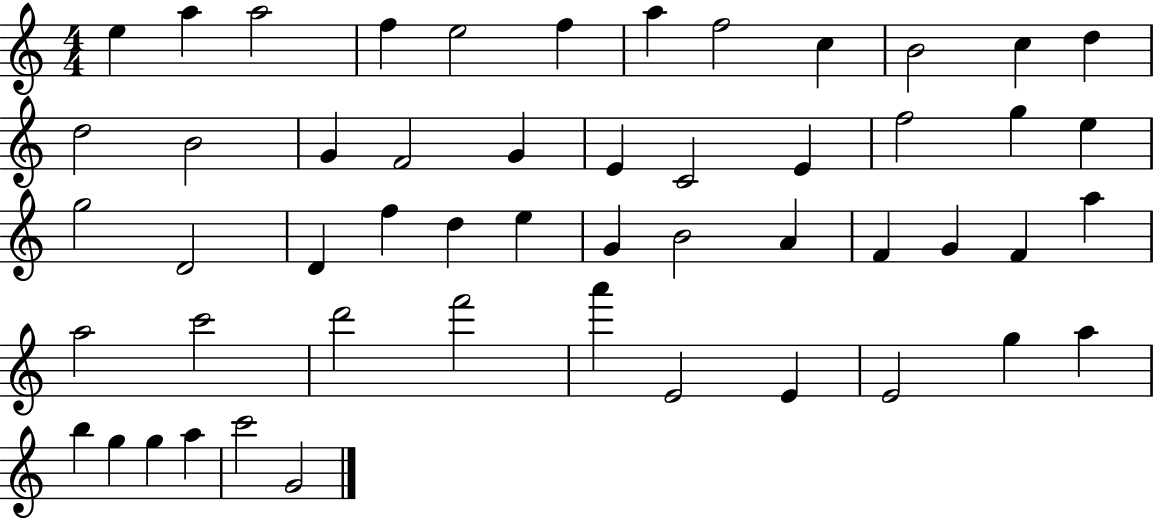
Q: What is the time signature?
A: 4/4